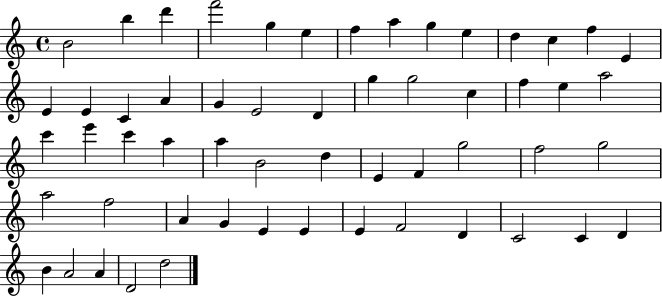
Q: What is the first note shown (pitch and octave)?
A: B4